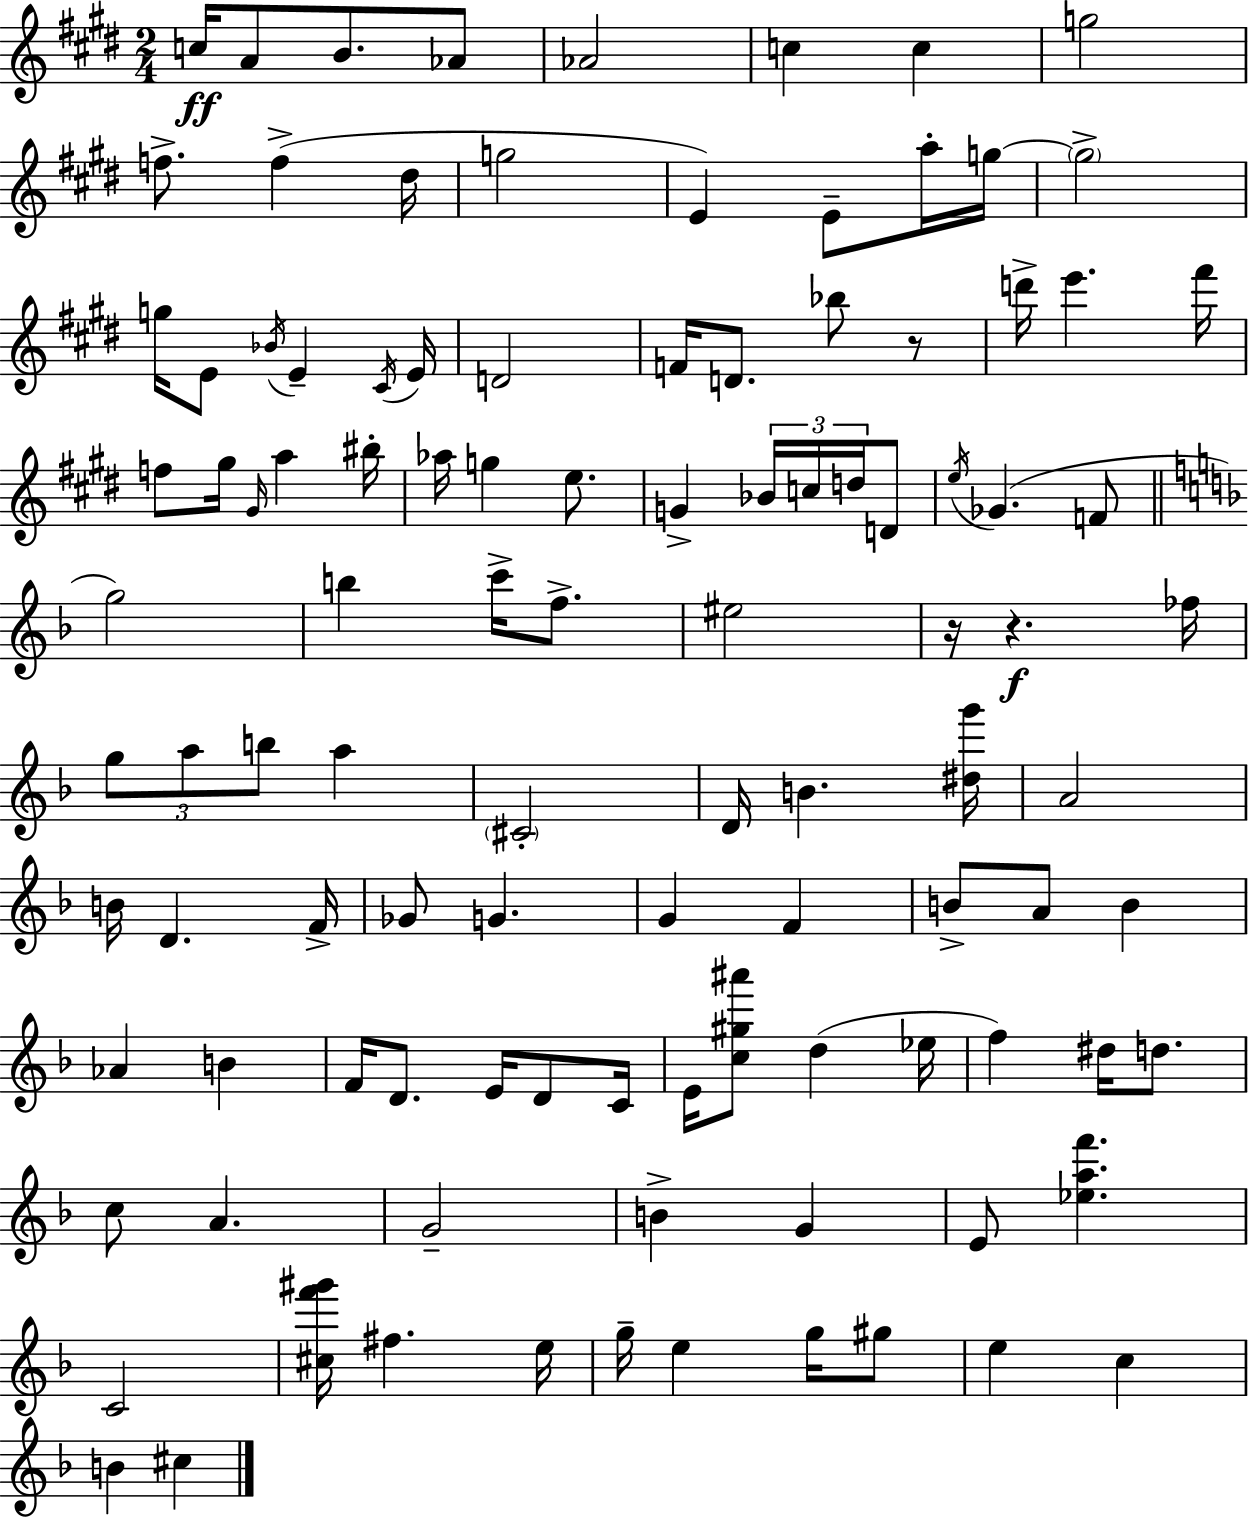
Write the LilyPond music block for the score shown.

{
  \clef treble
  \numericTimeSignature
  \time 2/4
  \key e \major
  c''16\ff a'8 b'8. aes'8 | aes'2 | c''4 c''4 | g''2 | \break f''8.-> f''4->( dis''16 | g''2 | e'4) e'8-- a''16-. g''16~ | \parenthesize g''2-> | \break g''16 e'8 \acciaccatura { bes'16 } e'4-- \acciaccatura { cis'16 } e'16 | d'2 | f'16 d'8. bes''8 r8 | d'''16-> e'''4. fis'''16 | \break f''8 gis''16 \grace { gis'16 } a''4 bis''16-. | aes''16 g''4 e''8. | g'4-> \tuplet 3/2 { bes'16 c''16 d''16 } d'8 | \acciaccatura { e''16 }( ges'4. f'8 | \break \bar "||" \break \key f \major g''2) | b''4 c'''16-> f''8.-> | eis''2 | r16 r4.\f fes''16 | \break \tuplet 3/2 { g''8 a''8 b''8 } a''4 | \parenthesize cis'2-. | d'16 b'4. <dis'' g'''>16 | a'2 | \break b'16 d'4. f'16-> | ges'8 g'4. | g'4 f'4 | b'8-> a'8 b'4 | \break aes'4 b'4 | f'16 d'8. e'16 d'8 c'16 | e'16 <c'' gis'' ais'''>8 d''4( ees''16 | f''4) dis''16 d''8. | \break c''8 a'4. | g'2-- | b'4-> g'4 | e'8 <ees'' a'' f'''>4. | \break c'2 | <cis'' f''' gis'''>16 fis''4. e''16 | g''16-- e''4 g''16 gis''8 | e''4 c''4 | \break b'4 cis''4 | \bar "|."
}